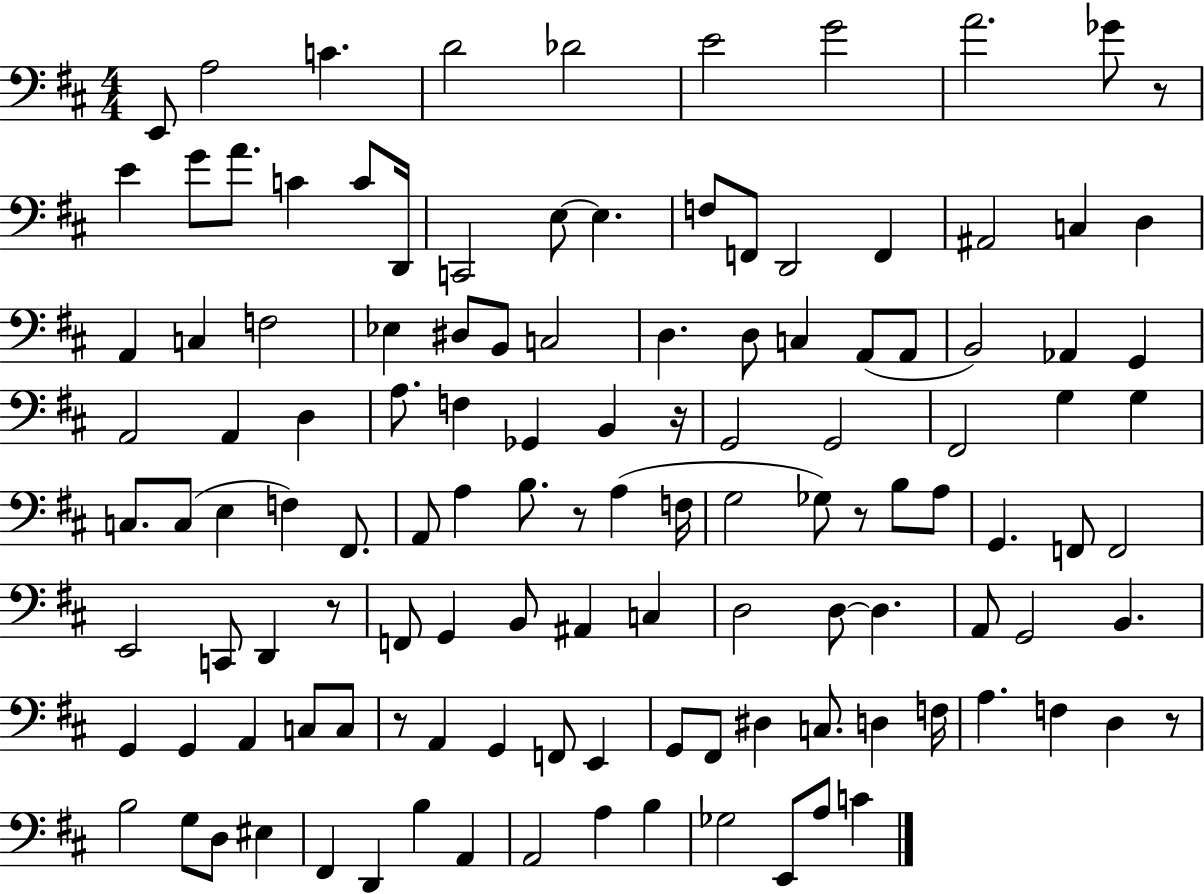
E2/e A3/h C4/q. D4/h Db4/h E4/h G4/h A4/h. Gb4/e R/e E4/q G4/e A4/e. C4/q C4/e D2/s C2/h E3/e E3/q. F3/e F2/e D2/h F2/q A#2/h C3/q D3/q A2/q C3/q F3/h Eb3/q D#3/e B2/e C3/h D3/q. D3/e C3/q A2/e A2/e B2/h Ab2/q G2/q A2/h A2/q D3/q A3/e. F3/q Gb2/q B2/q R/s G2/h G2/h F#2/h G3/q G3/q C3/e. C3/e E3/q F3/q F#2/e. A2/e A3/q B3/e. R/e A3/q F3/s G3/h Gb3/e R/e B3/e A3/e G2/q. F2/e F2/h E2/h C2/e D2/q R/e F2/e G2/q B2/e A#2/q C3/q D3/h D3/e D3/q. A2/e G2/h B2/q. G2/q G2/q A2/q C3/e C3/e R/e A2/q G2/q F2/e E2/q G2/e F#2/e D#3/q C3/e. D3/q F3/s A3/q. F3/q D3/q R/e B3/h G3/e D3/e E#3/q F#2/q D2/q B3/q A2/q A2/h A3/q B3/q Gb3/h E2/e A3/e C4/q